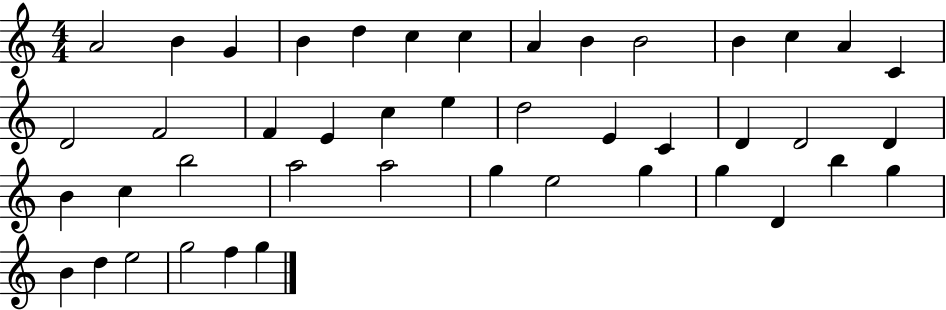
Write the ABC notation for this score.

X:1
T:
M:4/4
L:1/8
K:C
A4 B2 G2 | B2 d2 c2 c2 | A2 B2 B4 | B2 c2 A2 C2 |
D4 F4 | F2 E2 c2 e2 | d4 E2 C2 | D2 D4 D2 |
B2 c2 b4 | a4 a4 | g2 e4 g2 | g2 D2 b2 g2 |
B2 d2 e4 | g4 f2 g2 |]